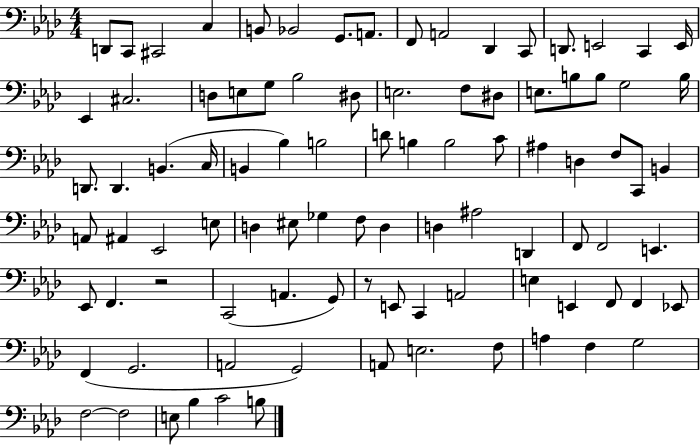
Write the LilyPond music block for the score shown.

{
  \clef bass
  \numericTimeSignature
  \time 4/4
  \key aes \major
  d,8 c,8 cis,2 c4 | b,8 bes,2 g,8. a,8. | f,8 a,2 des,4 c,8 | d,8. e,2 c,4 e,16 | \break ees,4 cis2. | d8 e8 g8 bes2 dis8 | e2. f8 dis8 | e8. b8 b8 g2 b16 | \break d,8. d,4. b,4.( c16 | b,4 bes4) b2 | d'8 b4 b2 c'8 | ais4 d4 f8 c,8 b,4 | \break a,8 ais,4 ees,2 e8 | d4 eis8 ges4 f8 d4 | d4 ais2 d,4 | f,8 f,2 e,4. | \break ees,8 f,4. r2 | c,2( a,4. g,8) | r8 e,8 c,4 a,2 | e4 e,4 f,8 f,4 ees,8 | \break f,4( g,2. | a,2 g,2) | a,8 e2. f8 | a4 f4 g2 | \break f2~ f2 | e8 bes4 c'2 b8 | \bar "|."
}